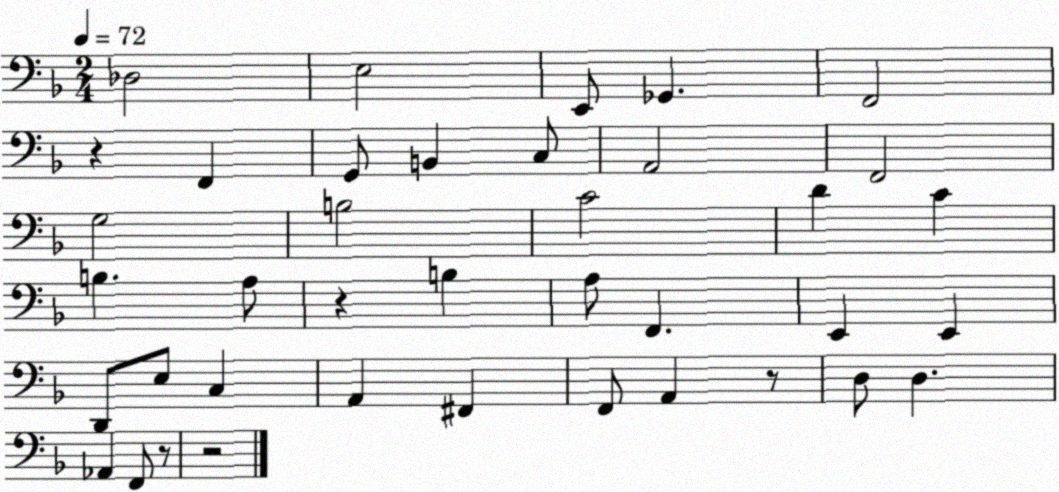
X:1
T:
M:2/4
L:1/8
Q:1/4=72
K:F clef=bass
_D,4 | E,4 | E,, _G,,3 | F,,4 |
z2 F,,2 | G,, =B,,2 C, | A,,4 | F,,4 |
G,4 | =B,4 | C4 | D2 C2 |
=B,3 A, | z2 =B,2 | A, F,,3 | E,,2 E,,2 |
D,, E, C,2 | A,,2 ^F,,2 | F,, A,,2 z | D, D,3 |
_A,,2 F,, z | z4 |]